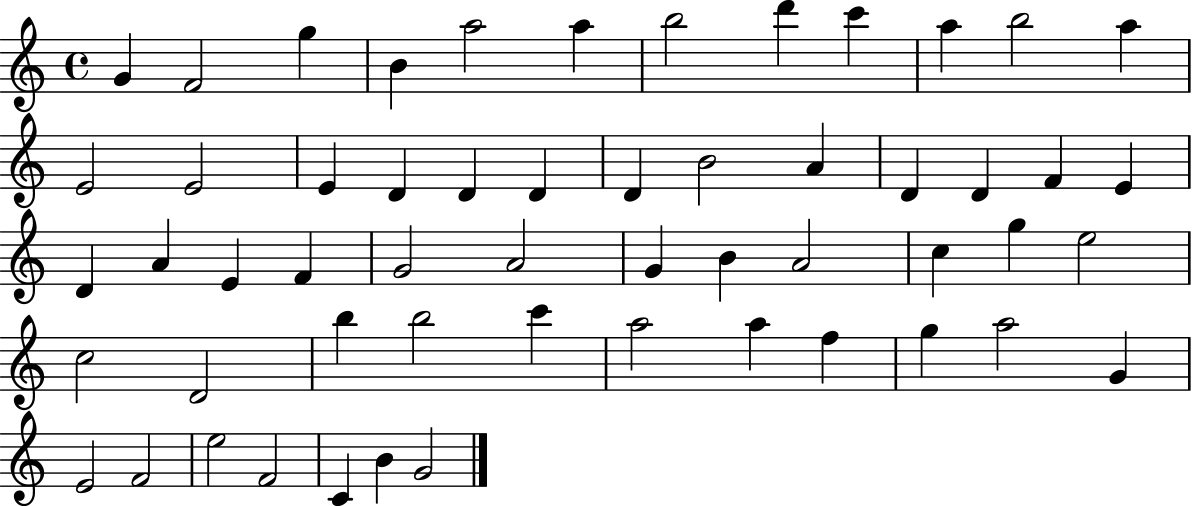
{
  \clef treble
  \time 4/4
  \defaultTimeSignature
  \key c \major
  g'4 f'2 g''4 | b'4 a''2 a''4 | b''2 d'''4 c'''4 | a''4 b''2 a''4 | \break e'2 e'2 | e'4 d'4 d'4 d'4 | d'4 b'2 a'4 | d'4 d'4 f'4 e'4 | \break d'4 a'4 e'4 f'4 | g'2 a'2 | g'4 b'4 a'2 | c''4 g''4 e''2 | \break c''2 d'2 | b''4 b''2 c'''4 | a''2 a''4 f''4 | g''4 a''2 g'4 | \break e'2 f'2 | e''2 f'2 | c'4 b'4 g'2 | \bar "|."
}